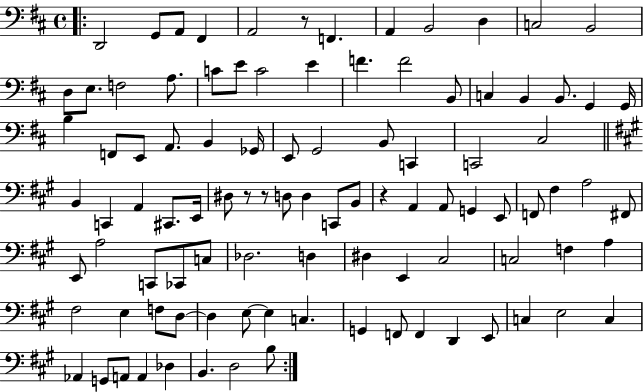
X:1
T:
M:C
L:1/8
K:D clef=bass
|: D,,4 G,, A,, F,,2 | A,,4 z =F,,3 | A,,2 B,,4 D,2 | =C,4 B,,4 |
D, E,3/2 =F,4 A,3/2 | =C E =C4 E2 | =F3 =F4 B,, | =C,2 B,,2 B,,3/2 G,,2 G,,/2 |
B,2 =F,, E,, A,,3/2 B,,2 _G,,/2 | E,, G,,4 B,, =C,,2 | =C,,4 ^C,4 ||
K:A clef=bass
B,,2 =C,,2 A,,2 ^C,,3/2 E,,/2 | ^D, z z =D, =D,2 =C,, B,, | z2 A,,2 A,, =G,,2 E,, | =F,, ^F,2 A,4 ^F,, |
E,, A,4 =C,, _C,, =C, | _D,6 =D,2 | ^D,2 E,,2 C,4 | =C,4 =F,2 A,2 |
F,4 E,2 =F, D,- | D,2 E,- E,2 =C,3 | =G,,2 =F,, =F,,2 D,,2 E,, | =C,2 E,4 =C,2 |
_A,,2 =G,, =A,, =A,,2 _D,2 | B,,3 D,4 B, :|